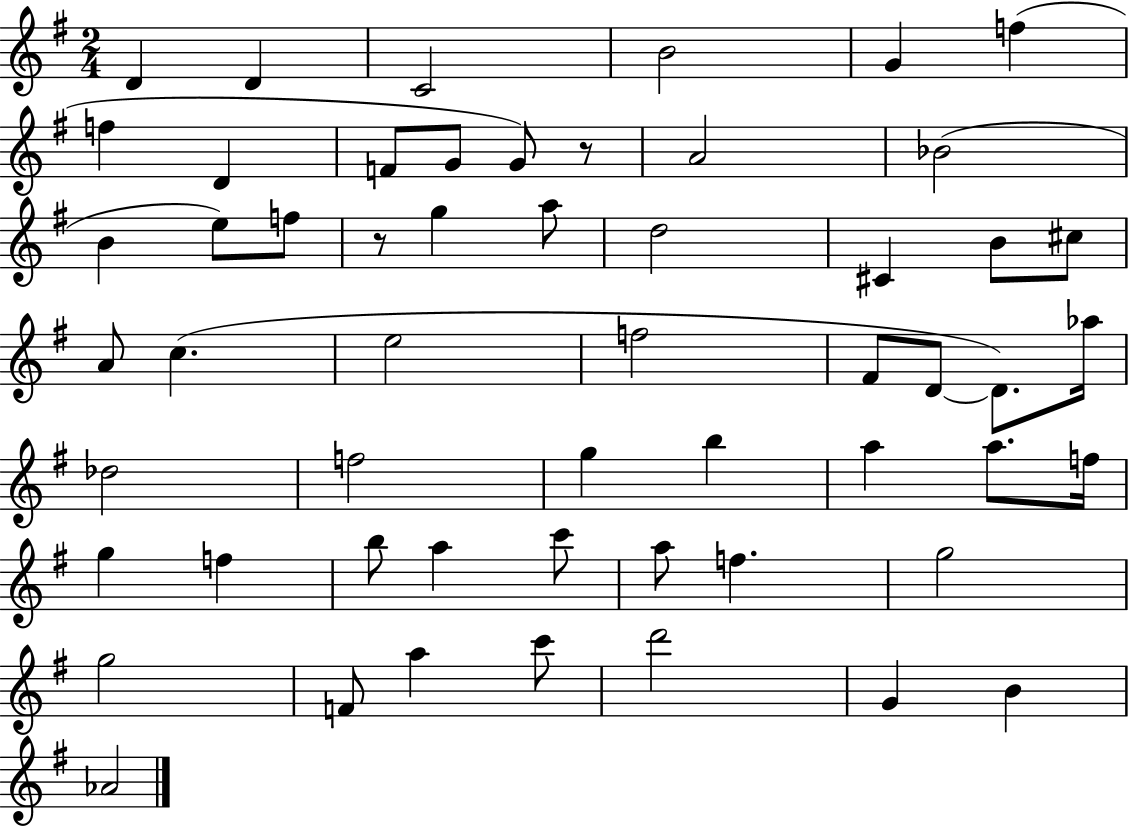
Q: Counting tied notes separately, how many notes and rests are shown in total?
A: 55